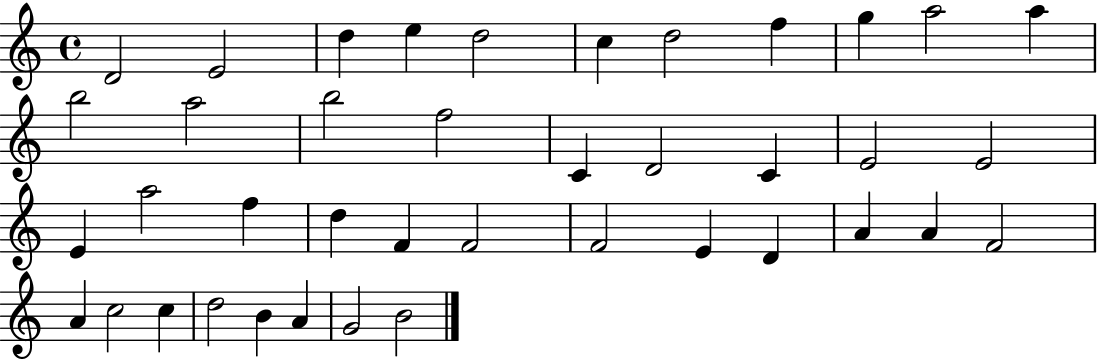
X:1
T:
M:C
L:1/8
K:C
D4 E4 | d2 e2 d4 | c2 d4 f2 | g2 a4 a2 |
b4 a4 | b4 f4 | C2 D4 C2 | E4 E4 |
E2 a4 f2 | d2 F2 F4 | F4 E2 D2 | A2 A2 F4 |
A2 c4 c2 | d4 B2 A2 | G4 B4 |]